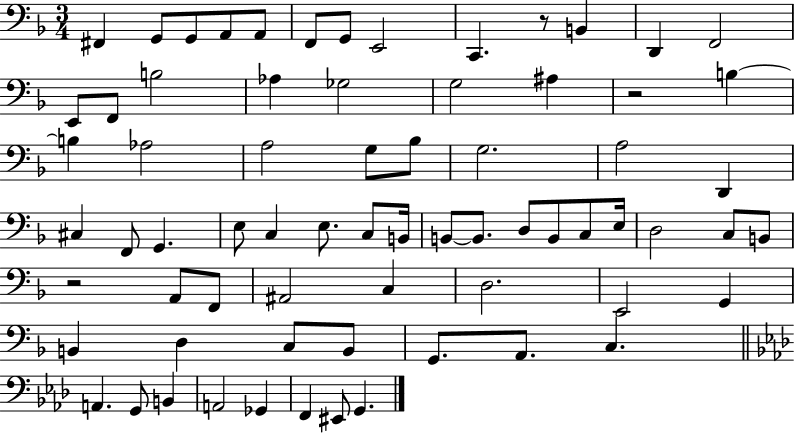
{
  \clef bass
  \numericTimeSignature
  \time 3/4
  \key f \major
  fis,4 g,8 g,8 a,8 a,8 | f,8 g,8 e,2 | c,4. r8 b,4 | d,4 f,2 | \break e,8 f,8 b2 | aes4 ges2 | g2 ais4 | r2 b4~ | \break b4 aes2 | a2 g8 bes8 | g2. | a2 d,4 | \break cis4 f,8 g,4. | e8 c4 e8. c8 b,16 | b,8~ b,8. d8 b,8 c8 e16 | d2 c8 b,8 | \break r2 a,8 f,8 | ais,2 c4 | d2. | e,2 g,4 | \break b,4 d4 c8 b,8 | g,8. a,8. c4. | \bar "||" \break \key aes \major a,4. g,8 b,4 | a,2 ges,4 | f,4 eis,8 g,4. | \bar "|."
}